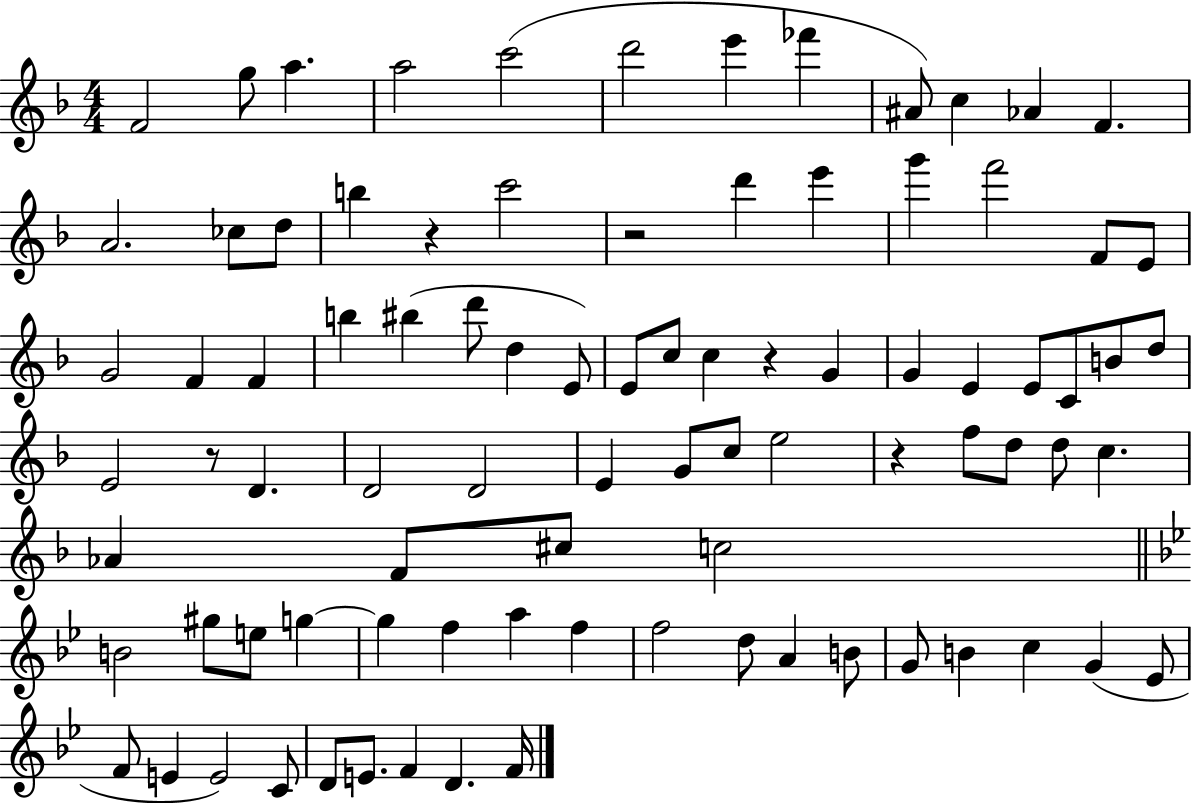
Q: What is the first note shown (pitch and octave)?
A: F4